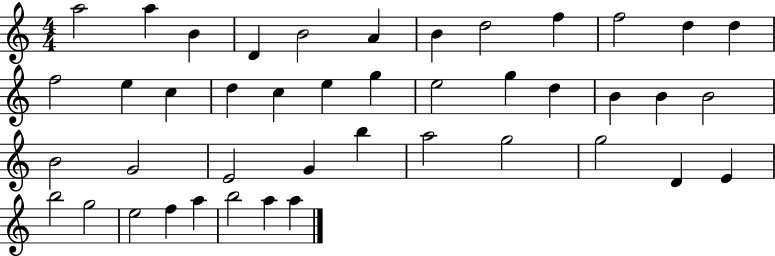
{
  \clef treble
  \numericTimeSignature
  \time 4/4
  \key c \major
  a''2 a''4 b'4 | d'4 b'2 a'4 | b'4 d''2 f''4 | f''2 d''4 d''4 | \break f''2 e''4 c''4 | d''4 c''4 e''4 g''4 | e''2 g''4 d''4 | b'4 b'4 b'2 | \break b'2 g'2 | e'2 g'4 b''4 | a''2 g''2 | g''2 d'4 e'4 | \break b''2 g''2 | e''2 f''4 a''4 | b''2 a''4 a''4 | \bar "|."
}